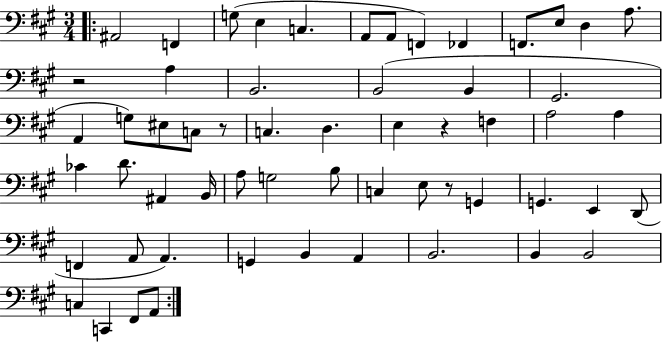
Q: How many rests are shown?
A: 4